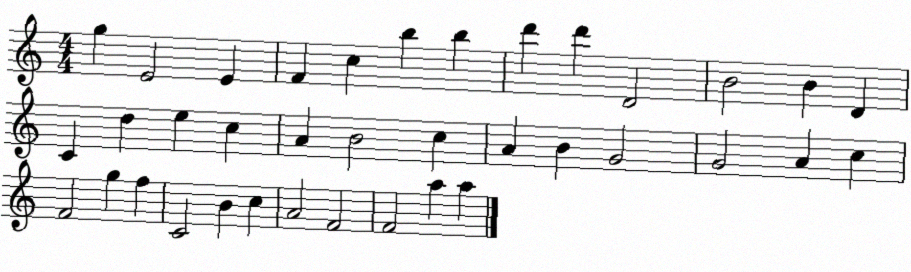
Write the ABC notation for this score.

X:1
T:
M:4/4
L:1/8
K:C
g2 E4 E2 | F2 c2 b2 b2 | d'2 d'2 D4 | B4 B2 D2 |
C2 d2 e2 c2 | A2 B4 c2 | A2 B2 G4 | G4 A2 c2 |
F4 g2 f2 | C4 B2 c2 | A4 F4 | F4 a2 a2 |]